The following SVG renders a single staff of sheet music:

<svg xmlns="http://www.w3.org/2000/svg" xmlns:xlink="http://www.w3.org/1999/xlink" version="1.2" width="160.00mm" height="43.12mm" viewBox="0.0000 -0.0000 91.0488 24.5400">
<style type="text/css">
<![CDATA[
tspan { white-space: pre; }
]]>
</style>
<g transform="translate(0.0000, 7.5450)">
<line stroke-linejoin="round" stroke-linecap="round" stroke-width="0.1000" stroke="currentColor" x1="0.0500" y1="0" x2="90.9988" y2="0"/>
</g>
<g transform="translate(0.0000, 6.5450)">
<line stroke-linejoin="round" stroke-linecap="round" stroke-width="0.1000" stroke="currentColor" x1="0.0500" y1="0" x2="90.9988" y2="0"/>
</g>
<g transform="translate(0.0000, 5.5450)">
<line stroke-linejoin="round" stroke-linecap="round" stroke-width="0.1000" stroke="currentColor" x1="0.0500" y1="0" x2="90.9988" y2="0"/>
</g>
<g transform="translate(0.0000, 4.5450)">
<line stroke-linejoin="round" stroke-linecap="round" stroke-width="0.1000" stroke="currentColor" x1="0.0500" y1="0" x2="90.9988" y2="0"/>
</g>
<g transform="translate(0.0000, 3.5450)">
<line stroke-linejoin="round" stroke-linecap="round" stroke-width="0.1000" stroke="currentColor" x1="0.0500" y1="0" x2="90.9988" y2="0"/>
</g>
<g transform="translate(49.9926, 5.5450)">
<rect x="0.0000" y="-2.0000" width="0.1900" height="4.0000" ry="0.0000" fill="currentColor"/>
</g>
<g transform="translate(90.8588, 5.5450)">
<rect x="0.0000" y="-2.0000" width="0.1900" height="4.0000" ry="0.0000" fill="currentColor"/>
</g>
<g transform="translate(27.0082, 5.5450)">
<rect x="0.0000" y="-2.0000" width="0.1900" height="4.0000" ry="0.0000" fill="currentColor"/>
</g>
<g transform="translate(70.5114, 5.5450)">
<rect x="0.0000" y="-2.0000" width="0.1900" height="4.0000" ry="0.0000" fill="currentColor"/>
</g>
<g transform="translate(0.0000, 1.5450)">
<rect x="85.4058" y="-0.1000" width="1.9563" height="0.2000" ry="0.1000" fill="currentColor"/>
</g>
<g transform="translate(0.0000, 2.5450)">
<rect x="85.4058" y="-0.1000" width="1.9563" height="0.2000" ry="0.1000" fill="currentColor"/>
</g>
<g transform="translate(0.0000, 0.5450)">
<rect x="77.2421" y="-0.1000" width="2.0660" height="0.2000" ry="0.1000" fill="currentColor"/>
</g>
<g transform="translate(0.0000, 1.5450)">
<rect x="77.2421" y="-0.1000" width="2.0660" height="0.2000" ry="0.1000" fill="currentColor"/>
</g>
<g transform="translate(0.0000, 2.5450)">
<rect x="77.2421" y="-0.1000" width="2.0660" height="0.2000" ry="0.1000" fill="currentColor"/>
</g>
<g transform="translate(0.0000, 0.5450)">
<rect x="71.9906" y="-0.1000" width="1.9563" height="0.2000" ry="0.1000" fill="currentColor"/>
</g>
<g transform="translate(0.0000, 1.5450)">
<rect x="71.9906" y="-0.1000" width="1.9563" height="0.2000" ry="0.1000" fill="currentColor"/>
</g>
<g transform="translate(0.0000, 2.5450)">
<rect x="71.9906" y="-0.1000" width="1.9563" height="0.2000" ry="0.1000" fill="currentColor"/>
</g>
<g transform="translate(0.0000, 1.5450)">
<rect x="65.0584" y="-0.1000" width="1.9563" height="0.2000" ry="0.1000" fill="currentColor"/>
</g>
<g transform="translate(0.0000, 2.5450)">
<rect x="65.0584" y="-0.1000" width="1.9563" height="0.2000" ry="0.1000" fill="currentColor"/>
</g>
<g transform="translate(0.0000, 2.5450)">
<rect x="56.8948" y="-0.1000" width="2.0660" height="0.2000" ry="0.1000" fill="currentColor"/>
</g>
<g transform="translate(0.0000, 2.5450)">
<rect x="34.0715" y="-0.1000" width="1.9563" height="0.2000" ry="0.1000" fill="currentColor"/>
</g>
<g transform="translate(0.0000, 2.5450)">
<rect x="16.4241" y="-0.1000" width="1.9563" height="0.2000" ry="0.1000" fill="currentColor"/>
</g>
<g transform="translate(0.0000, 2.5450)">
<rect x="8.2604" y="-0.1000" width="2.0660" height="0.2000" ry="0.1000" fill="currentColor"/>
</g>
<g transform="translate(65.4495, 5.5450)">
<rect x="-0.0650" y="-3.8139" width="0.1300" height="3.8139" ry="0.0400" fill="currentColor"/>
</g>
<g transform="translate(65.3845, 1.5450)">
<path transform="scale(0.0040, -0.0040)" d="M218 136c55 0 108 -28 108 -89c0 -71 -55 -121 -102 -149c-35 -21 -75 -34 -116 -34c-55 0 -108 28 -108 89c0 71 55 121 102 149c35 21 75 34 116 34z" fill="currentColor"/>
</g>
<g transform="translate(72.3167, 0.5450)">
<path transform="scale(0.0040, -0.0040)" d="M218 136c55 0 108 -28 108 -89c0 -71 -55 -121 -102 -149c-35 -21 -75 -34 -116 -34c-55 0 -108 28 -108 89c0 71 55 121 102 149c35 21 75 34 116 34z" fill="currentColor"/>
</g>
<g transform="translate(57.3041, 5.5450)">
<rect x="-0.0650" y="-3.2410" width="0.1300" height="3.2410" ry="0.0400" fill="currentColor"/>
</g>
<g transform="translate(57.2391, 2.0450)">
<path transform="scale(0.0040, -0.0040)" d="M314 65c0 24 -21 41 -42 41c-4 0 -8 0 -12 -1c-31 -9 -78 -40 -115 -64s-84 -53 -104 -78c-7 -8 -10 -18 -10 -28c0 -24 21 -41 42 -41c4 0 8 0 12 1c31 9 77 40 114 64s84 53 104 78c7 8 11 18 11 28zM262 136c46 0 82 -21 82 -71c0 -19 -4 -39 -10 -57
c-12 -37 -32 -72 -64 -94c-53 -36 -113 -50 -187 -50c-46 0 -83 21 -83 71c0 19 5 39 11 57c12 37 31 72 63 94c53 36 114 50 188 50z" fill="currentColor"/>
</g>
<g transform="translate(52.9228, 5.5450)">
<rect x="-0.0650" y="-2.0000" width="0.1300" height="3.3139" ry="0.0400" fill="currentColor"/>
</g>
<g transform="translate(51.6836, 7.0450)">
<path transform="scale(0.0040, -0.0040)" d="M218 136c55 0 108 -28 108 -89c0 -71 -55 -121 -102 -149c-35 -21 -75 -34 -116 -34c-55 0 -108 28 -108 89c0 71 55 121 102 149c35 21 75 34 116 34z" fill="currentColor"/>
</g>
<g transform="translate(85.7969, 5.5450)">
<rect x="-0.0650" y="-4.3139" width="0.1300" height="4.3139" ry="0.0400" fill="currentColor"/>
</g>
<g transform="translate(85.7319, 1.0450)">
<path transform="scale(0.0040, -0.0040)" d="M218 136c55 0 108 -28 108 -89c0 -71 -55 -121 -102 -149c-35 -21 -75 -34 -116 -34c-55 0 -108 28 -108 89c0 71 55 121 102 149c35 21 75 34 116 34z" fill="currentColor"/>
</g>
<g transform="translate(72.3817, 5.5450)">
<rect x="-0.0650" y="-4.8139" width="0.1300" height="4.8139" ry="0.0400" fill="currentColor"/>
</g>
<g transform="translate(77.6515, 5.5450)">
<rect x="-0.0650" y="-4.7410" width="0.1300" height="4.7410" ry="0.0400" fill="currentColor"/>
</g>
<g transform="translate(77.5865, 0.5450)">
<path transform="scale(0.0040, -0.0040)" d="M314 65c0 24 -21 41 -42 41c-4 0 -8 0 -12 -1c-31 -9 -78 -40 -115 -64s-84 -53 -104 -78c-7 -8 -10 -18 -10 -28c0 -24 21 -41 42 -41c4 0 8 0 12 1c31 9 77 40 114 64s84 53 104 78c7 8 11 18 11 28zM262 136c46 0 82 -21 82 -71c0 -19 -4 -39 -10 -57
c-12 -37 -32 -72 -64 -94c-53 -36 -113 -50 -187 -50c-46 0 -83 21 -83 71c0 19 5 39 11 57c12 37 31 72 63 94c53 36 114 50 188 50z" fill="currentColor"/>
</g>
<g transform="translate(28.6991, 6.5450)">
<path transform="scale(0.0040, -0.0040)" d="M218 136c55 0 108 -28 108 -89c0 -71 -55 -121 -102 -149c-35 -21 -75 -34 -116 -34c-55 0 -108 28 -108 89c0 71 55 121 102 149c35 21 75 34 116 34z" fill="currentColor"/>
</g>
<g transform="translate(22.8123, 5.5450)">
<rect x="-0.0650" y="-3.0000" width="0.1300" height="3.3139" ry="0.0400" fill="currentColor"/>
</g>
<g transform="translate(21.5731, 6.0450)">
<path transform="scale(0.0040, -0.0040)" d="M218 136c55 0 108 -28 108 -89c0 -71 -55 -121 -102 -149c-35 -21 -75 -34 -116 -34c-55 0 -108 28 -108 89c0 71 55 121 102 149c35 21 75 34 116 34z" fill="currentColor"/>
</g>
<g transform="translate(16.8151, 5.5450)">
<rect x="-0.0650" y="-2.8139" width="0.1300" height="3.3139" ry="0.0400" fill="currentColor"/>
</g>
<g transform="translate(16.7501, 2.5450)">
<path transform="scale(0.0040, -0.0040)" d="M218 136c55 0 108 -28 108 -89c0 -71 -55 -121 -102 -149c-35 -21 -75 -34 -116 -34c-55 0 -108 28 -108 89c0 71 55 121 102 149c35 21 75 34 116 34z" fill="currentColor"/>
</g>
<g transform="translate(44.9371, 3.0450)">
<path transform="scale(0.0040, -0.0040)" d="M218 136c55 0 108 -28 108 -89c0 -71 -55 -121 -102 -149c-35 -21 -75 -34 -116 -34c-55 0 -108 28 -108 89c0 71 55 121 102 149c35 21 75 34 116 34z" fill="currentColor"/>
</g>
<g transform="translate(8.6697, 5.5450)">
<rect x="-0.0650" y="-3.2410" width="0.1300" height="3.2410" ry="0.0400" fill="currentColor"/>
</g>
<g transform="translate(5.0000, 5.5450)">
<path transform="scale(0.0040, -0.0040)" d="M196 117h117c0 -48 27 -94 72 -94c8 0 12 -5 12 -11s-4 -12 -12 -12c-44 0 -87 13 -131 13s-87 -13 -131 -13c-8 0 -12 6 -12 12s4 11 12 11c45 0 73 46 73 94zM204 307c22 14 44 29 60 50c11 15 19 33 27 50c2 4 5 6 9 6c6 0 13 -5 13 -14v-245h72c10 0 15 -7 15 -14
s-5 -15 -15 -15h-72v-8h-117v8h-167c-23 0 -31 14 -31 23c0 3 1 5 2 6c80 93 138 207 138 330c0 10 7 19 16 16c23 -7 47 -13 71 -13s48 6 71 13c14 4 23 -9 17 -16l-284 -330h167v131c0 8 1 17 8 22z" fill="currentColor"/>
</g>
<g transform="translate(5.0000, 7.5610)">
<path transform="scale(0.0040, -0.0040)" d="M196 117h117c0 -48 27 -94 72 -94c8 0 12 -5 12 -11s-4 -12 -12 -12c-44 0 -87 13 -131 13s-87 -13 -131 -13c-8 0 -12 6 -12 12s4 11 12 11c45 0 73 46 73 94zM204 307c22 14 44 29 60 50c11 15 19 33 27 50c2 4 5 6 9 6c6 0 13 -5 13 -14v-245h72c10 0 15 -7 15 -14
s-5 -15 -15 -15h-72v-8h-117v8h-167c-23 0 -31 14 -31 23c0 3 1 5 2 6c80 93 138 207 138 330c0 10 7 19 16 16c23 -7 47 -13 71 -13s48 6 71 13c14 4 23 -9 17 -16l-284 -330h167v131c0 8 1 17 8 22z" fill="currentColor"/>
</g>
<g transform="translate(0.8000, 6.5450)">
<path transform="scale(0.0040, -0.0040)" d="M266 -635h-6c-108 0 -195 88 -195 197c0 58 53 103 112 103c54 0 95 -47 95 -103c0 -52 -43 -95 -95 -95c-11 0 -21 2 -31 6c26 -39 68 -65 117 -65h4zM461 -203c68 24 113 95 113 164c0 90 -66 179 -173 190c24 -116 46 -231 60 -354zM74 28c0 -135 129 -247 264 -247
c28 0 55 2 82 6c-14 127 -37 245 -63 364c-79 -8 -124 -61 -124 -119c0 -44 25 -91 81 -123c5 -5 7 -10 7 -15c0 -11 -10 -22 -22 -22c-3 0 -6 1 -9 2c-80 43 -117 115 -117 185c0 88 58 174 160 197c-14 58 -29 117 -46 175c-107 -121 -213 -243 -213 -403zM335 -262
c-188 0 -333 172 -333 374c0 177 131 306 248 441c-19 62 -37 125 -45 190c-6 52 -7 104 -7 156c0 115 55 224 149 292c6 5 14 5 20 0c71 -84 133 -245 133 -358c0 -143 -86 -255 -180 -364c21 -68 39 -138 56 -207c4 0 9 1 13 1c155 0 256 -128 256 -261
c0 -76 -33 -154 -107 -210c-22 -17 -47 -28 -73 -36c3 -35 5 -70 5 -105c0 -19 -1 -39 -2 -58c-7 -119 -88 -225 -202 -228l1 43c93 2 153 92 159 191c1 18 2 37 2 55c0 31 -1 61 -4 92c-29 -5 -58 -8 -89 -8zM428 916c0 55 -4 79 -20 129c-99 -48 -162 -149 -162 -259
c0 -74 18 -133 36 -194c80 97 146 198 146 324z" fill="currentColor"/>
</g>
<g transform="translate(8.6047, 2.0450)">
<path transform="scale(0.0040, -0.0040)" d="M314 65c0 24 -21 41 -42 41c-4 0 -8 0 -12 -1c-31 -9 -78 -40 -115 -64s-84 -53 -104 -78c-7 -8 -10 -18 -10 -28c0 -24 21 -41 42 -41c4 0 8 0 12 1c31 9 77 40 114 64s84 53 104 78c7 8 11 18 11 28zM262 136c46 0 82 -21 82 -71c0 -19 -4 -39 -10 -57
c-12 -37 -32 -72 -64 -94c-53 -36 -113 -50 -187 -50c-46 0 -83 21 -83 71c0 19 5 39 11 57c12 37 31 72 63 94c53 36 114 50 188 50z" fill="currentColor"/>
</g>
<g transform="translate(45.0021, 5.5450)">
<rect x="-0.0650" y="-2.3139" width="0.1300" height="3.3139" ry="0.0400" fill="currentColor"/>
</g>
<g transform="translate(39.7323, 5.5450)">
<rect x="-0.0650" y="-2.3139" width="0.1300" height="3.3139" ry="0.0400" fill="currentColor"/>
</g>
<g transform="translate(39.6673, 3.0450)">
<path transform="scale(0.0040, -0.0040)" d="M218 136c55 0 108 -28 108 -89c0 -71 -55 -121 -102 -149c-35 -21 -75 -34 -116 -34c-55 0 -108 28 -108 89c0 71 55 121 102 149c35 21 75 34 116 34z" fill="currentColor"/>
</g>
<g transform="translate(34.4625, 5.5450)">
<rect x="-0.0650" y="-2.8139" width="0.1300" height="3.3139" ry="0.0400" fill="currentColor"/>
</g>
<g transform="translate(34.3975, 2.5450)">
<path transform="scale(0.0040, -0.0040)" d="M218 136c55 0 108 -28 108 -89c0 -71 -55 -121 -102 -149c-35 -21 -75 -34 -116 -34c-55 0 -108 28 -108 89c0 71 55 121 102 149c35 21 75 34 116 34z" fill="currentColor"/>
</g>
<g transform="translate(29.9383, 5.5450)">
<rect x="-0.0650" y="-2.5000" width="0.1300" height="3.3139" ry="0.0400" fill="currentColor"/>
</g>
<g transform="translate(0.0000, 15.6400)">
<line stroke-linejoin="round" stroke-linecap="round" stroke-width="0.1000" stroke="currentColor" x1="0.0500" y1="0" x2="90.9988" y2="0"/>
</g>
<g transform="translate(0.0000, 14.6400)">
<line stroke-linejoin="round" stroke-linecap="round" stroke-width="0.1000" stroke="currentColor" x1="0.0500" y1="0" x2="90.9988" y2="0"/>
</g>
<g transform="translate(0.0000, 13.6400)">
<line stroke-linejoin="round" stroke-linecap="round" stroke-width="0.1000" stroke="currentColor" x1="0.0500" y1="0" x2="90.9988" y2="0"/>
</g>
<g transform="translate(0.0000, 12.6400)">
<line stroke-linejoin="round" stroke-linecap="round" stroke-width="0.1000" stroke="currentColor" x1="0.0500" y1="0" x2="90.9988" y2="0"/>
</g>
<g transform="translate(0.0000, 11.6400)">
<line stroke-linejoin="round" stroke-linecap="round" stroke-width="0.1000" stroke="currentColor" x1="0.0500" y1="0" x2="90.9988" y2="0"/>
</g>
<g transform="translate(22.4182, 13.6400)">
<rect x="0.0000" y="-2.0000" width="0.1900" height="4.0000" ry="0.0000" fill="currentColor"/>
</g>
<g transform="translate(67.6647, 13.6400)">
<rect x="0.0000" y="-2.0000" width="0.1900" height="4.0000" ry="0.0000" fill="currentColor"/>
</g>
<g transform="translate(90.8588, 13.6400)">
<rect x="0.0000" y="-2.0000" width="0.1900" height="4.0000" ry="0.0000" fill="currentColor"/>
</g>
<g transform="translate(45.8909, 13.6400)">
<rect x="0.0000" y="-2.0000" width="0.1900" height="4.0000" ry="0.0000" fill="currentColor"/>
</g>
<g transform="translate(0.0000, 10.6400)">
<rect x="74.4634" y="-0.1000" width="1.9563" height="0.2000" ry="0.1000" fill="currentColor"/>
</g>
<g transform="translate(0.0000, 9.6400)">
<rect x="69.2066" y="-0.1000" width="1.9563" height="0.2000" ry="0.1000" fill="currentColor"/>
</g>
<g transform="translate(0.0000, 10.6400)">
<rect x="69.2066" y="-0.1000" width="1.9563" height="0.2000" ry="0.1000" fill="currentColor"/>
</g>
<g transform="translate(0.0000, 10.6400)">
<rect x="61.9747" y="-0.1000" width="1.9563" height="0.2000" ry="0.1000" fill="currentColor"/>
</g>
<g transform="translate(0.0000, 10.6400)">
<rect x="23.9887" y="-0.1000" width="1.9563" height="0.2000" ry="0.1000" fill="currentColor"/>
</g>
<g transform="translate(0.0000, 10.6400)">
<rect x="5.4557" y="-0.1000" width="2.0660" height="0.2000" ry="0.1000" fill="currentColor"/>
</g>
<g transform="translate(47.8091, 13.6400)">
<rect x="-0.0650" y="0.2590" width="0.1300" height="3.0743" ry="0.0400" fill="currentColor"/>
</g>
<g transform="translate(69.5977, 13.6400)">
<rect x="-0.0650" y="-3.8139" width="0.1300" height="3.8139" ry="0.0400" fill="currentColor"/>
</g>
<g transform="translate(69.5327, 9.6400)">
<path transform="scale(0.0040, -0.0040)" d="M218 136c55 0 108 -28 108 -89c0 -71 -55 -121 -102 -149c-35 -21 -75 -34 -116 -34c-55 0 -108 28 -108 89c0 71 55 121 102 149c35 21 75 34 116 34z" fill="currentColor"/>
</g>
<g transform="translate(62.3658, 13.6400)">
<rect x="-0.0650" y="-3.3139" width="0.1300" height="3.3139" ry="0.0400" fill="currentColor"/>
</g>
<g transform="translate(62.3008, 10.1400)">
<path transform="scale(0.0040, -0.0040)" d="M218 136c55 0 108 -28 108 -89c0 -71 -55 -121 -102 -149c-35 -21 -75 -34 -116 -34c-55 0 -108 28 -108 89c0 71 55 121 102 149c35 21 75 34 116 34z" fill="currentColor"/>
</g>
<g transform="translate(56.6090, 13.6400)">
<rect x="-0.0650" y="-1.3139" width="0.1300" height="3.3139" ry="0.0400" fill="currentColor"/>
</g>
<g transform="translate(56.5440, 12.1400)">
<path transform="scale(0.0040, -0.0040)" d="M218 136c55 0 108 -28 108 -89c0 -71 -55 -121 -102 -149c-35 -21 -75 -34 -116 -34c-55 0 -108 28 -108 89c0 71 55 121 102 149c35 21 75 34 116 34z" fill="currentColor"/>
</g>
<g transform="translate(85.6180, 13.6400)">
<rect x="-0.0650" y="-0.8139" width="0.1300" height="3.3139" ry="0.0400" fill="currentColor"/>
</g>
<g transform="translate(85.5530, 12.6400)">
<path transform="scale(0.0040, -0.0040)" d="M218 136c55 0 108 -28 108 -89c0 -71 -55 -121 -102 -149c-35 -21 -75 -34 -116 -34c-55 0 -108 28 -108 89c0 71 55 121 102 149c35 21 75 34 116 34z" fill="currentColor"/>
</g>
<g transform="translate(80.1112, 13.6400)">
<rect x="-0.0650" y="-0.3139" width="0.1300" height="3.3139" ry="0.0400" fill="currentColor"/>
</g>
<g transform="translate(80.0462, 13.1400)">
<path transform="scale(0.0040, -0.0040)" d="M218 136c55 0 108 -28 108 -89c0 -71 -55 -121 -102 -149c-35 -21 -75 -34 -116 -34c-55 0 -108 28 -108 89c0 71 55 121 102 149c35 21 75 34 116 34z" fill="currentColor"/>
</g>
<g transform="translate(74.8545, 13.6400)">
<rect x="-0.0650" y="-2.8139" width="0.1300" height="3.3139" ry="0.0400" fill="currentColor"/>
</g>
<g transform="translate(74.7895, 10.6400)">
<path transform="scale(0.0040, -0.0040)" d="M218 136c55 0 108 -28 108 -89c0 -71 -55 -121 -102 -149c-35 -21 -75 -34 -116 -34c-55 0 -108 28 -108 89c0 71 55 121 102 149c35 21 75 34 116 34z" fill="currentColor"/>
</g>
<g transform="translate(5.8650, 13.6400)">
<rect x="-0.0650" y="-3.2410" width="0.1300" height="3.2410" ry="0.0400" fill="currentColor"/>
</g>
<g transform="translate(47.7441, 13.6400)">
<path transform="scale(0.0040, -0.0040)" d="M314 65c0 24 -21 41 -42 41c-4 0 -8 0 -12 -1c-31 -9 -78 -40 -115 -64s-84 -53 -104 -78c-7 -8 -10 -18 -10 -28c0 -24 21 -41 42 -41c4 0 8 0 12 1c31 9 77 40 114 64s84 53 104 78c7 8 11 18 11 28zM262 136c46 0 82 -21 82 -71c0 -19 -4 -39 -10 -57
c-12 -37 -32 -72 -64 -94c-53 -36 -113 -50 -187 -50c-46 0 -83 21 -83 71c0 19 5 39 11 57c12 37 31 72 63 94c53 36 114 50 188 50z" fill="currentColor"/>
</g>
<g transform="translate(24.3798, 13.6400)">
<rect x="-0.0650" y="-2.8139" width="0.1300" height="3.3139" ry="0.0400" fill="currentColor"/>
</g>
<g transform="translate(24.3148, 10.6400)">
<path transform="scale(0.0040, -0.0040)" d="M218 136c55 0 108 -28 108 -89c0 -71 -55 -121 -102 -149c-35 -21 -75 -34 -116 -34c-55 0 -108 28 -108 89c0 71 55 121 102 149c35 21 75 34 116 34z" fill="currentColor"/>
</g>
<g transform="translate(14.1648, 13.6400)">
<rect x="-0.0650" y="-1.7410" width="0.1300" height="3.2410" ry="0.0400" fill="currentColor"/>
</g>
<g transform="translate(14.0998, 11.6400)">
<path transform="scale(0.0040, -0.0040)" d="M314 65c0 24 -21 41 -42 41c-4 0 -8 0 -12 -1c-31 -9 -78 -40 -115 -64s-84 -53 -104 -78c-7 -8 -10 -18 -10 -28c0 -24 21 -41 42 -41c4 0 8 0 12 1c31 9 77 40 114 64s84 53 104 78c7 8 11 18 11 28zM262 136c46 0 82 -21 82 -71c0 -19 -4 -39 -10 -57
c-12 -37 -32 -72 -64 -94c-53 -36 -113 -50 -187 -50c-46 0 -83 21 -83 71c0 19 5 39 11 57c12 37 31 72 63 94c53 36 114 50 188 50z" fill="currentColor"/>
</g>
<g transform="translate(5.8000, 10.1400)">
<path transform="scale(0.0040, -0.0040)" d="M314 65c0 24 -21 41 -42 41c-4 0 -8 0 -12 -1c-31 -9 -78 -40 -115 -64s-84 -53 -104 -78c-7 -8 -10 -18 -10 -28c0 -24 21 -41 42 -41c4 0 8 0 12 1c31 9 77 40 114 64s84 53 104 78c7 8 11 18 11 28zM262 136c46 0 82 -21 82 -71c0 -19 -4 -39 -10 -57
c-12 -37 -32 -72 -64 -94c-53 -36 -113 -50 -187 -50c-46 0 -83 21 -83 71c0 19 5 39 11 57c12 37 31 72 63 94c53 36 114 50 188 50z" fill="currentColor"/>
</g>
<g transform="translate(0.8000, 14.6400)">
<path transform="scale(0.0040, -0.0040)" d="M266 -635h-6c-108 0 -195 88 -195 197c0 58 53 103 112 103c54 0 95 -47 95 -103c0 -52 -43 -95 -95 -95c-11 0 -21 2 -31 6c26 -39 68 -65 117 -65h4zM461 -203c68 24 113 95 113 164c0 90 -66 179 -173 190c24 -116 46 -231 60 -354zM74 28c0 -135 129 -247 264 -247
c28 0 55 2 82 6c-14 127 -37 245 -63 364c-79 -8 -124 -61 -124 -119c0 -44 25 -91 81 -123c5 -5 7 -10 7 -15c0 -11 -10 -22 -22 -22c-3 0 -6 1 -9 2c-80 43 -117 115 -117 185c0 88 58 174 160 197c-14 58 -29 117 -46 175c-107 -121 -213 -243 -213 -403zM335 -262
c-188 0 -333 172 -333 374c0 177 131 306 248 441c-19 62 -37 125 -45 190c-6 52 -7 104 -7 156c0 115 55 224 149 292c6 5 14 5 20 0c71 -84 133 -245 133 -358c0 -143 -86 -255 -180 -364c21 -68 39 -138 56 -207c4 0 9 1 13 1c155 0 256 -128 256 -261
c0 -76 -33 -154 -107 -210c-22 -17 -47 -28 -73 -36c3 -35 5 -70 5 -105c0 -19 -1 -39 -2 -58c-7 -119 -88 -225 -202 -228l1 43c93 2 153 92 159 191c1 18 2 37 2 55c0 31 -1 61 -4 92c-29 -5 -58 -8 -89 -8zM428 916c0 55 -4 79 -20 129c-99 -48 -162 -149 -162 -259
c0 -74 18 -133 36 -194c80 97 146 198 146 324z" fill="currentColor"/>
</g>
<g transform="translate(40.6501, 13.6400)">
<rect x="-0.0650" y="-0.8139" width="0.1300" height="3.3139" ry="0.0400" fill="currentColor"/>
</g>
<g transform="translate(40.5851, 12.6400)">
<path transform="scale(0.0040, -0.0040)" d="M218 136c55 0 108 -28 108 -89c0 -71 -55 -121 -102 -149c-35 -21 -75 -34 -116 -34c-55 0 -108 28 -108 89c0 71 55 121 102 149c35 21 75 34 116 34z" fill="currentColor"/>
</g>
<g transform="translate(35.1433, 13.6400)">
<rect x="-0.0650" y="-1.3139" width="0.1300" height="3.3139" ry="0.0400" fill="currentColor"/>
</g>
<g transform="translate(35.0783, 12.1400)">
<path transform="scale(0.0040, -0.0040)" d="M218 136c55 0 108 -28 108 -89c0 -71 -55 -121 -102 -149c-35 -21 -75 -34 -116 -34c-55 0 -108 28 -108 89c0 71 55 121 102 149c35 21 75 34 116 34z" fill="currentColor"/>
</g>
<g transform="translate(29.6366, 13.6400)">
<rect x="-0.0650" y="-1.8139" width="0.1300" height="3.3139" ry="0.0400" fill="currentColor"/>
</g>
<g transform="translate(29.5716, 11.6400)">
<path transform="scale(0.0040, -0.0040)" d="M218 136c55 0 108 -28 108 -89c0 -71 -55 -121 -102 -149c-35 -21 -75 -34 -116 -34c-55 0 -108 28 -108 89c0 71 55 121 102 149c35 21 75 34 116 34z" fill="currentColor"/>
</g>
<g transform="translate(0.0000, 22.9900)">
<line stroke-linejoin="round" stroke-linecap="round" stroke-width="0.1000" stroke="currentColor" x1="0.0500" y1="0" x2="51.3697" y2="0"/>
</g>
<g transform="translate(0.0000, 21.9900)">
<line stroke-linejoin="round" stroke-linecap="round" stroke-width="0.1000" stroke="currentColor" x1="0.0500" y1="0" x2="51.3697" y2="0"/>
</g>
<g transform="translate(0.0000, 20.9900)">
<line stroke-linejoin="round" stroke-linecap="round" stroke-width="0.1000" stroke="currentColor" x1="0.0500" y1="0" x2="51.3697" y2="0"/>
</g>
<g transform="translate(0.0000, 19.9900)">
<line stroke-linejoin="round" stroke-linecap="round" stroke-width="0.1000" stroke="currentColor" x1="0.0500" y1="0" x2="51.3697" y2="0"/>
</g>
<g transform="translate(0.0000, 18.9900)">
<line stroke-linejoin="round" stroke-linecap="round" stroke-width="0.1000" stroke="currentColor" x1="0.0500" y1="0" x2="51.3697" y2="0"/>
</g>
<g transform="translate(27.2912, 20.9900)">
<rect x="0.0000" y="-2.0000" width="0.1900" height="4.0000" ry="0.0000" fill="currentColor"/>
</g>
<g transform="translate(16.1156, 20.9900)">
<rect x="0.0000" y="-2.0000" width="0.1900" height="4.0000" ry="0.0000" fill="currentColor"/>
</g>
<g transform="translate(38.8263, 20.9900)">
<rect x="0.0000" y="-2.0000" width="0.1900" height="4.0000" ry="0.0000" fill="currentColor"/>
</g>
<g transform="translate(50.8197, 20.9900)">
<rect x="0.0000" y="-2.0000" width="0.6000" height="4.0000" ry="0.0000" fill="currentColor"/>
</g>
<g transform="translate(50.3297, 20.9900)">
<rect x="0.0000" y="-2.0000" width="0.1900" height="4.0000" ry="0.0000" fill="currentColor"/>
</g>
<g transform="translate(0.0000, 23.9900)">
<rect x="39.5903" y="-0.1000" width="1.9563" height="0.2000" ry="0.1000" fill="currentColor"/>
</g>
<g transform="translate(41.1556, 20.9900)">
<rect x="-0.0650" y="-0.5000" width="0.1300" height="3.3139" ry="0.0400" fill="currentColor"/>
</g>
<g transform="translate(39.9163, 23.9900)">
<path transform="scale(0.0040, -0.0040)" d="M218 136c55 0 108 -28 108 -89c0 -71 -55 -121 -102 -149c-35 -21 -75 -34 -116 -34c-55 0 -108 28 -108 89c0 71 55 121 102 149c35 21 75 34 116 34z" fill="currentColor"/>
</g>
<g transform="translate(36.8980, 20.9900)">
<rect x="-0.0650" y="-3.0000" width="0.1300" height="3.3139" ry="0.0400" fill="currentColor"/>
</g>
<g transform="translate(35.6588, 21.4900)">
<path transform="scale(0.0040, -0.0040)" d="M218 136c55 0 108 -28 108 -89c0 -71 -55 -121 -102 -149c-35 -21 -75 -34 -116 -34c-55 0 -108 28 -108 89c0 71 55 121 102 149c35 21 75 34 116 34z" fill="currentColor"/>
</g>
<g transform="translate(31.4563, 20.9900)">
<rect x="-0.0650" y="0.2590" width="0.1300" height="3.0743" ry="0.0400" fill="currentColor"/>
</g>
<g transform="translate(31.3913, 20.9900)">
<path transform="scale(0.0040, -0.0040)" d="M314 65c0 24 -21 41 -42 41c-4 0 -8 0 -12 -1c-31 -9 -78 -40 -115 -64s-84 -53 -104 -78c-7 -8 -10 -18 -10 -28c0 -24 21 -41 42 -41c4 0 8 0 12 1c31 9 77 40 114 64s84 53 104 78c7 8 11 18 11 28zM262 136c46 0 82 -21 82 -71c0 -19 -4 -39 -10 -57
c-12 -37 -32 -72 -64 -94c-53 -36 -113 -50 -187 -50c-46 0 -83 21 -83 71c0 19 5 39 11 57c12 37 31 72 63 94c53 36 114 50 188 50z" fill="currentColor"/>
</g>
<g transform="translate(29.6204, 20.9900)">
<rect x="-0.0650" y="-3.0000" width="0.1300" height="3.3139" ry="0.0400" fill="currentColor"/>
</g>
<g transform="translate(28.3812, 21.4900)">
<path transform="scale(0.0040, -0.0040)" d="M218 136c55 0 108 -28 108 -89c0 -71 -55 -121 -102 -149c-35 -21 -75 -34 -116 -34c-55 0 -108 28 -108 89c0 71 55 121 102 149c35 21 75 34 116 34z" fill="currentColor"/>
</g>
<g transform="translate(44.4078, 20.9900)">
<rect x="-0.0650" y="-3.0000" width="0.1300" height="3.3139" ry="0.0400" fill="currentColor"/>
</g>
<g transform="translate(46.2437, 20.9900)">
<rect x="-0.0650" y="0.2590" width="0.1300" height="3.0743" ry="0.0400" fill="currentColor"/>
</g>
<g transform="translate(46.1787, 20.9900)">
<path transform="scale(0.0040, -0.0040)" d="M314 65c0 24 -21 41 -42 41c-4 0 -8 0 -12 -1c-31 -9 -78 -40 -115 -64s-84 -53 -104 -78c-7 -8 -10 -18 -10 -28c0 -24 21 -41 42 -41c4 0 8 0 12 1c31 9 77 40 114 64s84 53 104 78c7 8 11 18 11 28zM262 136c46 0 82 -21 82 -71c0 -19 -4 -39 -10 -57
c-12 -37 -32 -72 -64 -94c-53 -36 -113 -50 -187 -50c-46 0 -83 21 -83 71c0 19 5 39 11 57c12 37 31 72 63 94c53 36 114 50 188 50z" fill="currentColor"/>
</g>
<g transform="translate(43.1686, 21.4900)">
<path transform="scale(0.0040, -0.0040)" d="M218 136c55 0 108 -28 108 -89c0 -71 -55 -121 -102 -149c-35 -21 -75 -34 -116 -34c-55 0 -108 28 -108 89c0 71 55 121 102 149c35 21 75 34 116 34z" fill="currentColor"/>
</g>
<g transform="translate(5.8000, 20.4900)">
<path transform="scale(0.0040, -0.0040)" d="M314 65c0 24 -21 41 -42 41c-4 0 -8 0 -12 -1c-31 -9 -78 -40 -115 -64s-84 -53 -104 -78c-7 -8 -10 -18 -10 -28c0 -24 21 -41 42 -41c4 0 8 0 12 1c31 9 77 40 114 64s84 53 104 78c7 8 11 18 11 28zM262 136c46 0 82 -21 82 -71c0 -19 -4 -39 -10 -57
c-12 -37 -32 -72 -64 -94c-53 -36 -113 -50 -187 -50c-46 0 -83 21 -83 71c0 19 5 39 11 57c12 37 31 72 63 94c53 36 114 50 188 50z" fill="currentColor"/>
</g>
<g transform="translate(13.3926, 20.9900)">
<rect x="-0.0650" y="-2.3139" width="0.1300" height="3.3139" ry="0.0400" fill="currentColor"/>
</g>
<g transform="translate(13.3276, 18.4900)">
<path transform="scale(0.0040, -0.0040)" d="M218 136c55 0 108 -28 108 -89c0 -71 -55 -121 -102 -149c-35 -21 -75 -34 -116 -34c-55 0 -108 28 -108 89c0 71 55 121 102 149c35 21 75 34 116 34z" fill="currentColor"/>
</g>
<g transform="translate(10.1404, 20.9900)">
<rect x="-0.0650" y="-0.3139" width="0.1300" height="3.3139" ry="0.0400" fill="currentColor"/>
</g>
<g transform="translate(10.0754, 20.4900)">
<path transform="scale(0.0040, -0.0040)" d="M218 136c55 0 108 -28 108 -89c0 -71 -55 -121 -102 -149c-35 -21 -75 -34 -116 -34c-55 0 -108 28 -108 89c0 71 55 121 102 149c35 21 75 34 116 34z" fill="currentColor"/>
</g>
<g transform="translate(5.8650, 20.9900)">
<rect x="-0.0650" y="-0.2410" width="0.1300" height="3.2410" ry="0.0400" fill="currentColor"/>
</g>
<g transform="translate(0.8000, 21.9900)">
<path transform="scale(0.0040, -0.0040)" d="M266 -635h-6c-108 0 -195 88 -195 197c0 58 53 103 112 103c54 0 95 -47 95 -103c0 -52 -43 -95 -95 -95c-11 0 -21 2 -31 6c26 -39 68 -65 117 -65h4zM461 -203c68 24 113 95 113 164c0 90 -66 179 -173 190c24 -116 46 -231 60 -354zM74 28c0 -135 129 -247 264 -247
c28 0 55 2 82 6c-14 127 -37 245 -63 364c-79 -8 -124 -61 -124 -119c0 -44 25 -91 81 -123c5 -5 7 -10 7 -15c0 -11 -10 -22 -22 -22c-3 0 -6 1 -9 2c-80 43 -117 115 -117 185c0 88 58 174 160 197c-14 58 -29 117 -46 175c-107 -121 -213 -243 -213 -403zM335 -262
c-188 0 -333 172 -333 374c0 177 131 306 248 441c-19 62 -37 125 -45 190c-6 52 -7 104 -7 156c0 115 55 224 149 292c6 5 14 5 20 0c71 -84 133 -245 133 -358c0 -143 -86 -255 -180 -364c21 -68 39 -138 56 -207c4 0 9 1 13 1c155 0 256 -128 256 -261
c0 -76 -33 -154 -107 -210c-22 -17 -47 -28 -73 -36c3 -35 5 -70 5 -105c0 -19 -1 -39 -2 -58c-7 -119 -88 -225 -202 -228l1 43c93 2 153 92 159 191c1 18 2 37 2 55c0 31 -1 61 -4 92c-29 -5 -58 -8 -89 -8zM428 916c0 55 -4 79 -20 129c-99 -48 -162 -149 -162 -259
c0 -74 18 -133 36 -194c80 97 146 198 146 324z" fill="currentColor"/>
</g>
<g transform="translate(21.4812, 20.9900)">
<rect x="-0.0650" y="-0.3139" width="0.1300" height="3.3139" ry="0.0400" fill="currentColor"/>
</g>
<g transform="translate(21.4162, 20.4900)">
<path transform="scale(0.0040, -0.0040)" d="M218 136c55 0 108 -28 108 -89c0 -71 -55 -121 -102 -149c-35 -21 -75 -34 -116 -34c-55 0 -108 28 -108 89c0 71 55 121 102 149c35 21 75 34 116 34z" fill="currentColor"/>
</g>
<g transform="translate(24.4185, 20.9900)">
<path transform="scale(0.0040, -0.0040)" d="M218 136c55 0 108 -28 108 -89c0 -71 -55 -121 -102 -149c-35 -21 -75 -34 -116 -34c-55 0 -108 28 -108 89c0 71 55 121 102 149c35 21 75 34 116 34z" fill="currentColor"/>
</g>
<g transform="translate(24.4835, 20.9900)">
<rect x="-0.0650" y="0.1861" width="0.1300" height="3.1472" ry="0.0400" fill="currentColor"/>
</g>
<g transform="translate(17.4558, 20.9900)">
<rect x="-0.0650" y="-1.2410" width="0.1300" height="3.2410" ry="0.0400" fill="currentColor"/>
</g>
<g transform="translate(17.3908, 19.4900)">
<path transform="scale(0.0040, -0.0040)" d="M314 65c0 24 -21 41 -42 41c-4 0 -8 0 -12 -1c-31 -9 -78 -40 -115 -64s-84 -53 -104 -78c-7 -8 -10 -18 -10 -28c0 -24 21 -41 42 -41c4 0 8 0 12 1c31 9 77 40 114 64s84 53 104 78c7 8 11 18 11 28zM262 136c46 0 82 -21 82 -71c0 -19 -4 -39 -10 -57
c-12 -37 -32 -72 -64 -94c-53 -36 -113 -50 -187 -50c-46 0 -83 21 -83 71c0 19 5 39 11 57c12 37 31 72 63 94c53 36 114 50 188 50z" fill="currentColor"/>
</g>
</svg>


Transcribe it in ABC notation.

X:1
T:
M:4/4
L:1/8
K:C
b4 a2 A2 | G2 a2 g2 g2 | F2 b4 c'2 | e'2 e'4 d'2 |
b4 f4 | a2 f2 e2 d2 | B4 e2 b2 | c'2 a2 c2 d2 |
c4 c2 g2 | e4 c2 B2 | A2 B4 A2 | C2 A2 B4 |]